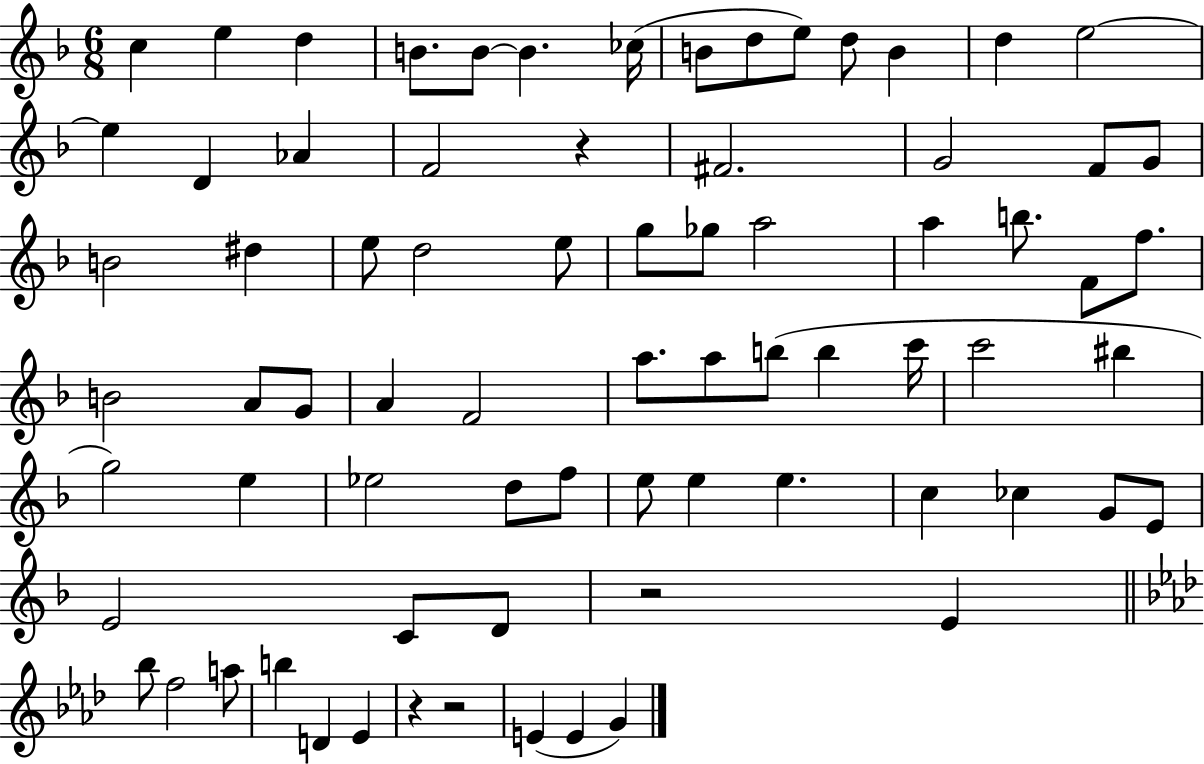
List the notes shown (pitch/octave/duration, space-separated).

C5/q E5/q D5/q B4/e. B4/e B4/q. Cb5/s B4/e D5/e E5/e D5/e B4/q D5/q E5/h E5/q D4/q Ab4/q F4/h R/q F#4/h. G4/h F4/e G4/e B4/h D#5/q E5/e D5/h E5/e G5/e Gb5/e A5/h A5/q B5/e. F4/e F5/e. B4/h A4/e G4/e A4/q F4/h A5/e. A5/e B5/e B5/q C6/s C6/h B#5/q G5/h E5/q Eb5/h D5/e F5/e E5/e E5/q E5/q. C5/q Cb5/q G4/e E4/e E4/h C4/e D4/e R/h E4/q Bb5/e F5/h A5/e B5/q D4/q Eb4/q R/q R/h E4/q E4/q G4/q